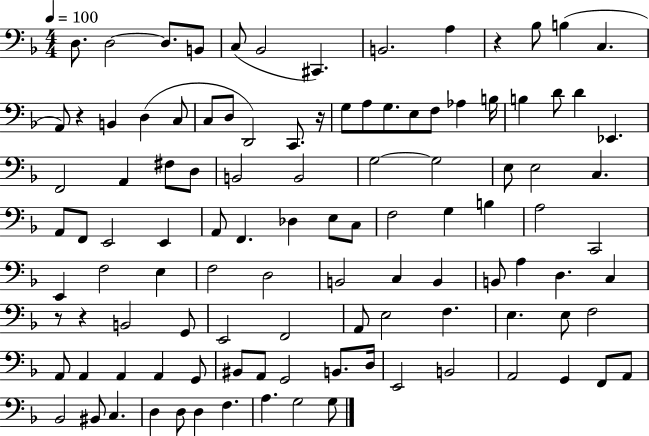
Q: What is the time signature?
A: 4/4